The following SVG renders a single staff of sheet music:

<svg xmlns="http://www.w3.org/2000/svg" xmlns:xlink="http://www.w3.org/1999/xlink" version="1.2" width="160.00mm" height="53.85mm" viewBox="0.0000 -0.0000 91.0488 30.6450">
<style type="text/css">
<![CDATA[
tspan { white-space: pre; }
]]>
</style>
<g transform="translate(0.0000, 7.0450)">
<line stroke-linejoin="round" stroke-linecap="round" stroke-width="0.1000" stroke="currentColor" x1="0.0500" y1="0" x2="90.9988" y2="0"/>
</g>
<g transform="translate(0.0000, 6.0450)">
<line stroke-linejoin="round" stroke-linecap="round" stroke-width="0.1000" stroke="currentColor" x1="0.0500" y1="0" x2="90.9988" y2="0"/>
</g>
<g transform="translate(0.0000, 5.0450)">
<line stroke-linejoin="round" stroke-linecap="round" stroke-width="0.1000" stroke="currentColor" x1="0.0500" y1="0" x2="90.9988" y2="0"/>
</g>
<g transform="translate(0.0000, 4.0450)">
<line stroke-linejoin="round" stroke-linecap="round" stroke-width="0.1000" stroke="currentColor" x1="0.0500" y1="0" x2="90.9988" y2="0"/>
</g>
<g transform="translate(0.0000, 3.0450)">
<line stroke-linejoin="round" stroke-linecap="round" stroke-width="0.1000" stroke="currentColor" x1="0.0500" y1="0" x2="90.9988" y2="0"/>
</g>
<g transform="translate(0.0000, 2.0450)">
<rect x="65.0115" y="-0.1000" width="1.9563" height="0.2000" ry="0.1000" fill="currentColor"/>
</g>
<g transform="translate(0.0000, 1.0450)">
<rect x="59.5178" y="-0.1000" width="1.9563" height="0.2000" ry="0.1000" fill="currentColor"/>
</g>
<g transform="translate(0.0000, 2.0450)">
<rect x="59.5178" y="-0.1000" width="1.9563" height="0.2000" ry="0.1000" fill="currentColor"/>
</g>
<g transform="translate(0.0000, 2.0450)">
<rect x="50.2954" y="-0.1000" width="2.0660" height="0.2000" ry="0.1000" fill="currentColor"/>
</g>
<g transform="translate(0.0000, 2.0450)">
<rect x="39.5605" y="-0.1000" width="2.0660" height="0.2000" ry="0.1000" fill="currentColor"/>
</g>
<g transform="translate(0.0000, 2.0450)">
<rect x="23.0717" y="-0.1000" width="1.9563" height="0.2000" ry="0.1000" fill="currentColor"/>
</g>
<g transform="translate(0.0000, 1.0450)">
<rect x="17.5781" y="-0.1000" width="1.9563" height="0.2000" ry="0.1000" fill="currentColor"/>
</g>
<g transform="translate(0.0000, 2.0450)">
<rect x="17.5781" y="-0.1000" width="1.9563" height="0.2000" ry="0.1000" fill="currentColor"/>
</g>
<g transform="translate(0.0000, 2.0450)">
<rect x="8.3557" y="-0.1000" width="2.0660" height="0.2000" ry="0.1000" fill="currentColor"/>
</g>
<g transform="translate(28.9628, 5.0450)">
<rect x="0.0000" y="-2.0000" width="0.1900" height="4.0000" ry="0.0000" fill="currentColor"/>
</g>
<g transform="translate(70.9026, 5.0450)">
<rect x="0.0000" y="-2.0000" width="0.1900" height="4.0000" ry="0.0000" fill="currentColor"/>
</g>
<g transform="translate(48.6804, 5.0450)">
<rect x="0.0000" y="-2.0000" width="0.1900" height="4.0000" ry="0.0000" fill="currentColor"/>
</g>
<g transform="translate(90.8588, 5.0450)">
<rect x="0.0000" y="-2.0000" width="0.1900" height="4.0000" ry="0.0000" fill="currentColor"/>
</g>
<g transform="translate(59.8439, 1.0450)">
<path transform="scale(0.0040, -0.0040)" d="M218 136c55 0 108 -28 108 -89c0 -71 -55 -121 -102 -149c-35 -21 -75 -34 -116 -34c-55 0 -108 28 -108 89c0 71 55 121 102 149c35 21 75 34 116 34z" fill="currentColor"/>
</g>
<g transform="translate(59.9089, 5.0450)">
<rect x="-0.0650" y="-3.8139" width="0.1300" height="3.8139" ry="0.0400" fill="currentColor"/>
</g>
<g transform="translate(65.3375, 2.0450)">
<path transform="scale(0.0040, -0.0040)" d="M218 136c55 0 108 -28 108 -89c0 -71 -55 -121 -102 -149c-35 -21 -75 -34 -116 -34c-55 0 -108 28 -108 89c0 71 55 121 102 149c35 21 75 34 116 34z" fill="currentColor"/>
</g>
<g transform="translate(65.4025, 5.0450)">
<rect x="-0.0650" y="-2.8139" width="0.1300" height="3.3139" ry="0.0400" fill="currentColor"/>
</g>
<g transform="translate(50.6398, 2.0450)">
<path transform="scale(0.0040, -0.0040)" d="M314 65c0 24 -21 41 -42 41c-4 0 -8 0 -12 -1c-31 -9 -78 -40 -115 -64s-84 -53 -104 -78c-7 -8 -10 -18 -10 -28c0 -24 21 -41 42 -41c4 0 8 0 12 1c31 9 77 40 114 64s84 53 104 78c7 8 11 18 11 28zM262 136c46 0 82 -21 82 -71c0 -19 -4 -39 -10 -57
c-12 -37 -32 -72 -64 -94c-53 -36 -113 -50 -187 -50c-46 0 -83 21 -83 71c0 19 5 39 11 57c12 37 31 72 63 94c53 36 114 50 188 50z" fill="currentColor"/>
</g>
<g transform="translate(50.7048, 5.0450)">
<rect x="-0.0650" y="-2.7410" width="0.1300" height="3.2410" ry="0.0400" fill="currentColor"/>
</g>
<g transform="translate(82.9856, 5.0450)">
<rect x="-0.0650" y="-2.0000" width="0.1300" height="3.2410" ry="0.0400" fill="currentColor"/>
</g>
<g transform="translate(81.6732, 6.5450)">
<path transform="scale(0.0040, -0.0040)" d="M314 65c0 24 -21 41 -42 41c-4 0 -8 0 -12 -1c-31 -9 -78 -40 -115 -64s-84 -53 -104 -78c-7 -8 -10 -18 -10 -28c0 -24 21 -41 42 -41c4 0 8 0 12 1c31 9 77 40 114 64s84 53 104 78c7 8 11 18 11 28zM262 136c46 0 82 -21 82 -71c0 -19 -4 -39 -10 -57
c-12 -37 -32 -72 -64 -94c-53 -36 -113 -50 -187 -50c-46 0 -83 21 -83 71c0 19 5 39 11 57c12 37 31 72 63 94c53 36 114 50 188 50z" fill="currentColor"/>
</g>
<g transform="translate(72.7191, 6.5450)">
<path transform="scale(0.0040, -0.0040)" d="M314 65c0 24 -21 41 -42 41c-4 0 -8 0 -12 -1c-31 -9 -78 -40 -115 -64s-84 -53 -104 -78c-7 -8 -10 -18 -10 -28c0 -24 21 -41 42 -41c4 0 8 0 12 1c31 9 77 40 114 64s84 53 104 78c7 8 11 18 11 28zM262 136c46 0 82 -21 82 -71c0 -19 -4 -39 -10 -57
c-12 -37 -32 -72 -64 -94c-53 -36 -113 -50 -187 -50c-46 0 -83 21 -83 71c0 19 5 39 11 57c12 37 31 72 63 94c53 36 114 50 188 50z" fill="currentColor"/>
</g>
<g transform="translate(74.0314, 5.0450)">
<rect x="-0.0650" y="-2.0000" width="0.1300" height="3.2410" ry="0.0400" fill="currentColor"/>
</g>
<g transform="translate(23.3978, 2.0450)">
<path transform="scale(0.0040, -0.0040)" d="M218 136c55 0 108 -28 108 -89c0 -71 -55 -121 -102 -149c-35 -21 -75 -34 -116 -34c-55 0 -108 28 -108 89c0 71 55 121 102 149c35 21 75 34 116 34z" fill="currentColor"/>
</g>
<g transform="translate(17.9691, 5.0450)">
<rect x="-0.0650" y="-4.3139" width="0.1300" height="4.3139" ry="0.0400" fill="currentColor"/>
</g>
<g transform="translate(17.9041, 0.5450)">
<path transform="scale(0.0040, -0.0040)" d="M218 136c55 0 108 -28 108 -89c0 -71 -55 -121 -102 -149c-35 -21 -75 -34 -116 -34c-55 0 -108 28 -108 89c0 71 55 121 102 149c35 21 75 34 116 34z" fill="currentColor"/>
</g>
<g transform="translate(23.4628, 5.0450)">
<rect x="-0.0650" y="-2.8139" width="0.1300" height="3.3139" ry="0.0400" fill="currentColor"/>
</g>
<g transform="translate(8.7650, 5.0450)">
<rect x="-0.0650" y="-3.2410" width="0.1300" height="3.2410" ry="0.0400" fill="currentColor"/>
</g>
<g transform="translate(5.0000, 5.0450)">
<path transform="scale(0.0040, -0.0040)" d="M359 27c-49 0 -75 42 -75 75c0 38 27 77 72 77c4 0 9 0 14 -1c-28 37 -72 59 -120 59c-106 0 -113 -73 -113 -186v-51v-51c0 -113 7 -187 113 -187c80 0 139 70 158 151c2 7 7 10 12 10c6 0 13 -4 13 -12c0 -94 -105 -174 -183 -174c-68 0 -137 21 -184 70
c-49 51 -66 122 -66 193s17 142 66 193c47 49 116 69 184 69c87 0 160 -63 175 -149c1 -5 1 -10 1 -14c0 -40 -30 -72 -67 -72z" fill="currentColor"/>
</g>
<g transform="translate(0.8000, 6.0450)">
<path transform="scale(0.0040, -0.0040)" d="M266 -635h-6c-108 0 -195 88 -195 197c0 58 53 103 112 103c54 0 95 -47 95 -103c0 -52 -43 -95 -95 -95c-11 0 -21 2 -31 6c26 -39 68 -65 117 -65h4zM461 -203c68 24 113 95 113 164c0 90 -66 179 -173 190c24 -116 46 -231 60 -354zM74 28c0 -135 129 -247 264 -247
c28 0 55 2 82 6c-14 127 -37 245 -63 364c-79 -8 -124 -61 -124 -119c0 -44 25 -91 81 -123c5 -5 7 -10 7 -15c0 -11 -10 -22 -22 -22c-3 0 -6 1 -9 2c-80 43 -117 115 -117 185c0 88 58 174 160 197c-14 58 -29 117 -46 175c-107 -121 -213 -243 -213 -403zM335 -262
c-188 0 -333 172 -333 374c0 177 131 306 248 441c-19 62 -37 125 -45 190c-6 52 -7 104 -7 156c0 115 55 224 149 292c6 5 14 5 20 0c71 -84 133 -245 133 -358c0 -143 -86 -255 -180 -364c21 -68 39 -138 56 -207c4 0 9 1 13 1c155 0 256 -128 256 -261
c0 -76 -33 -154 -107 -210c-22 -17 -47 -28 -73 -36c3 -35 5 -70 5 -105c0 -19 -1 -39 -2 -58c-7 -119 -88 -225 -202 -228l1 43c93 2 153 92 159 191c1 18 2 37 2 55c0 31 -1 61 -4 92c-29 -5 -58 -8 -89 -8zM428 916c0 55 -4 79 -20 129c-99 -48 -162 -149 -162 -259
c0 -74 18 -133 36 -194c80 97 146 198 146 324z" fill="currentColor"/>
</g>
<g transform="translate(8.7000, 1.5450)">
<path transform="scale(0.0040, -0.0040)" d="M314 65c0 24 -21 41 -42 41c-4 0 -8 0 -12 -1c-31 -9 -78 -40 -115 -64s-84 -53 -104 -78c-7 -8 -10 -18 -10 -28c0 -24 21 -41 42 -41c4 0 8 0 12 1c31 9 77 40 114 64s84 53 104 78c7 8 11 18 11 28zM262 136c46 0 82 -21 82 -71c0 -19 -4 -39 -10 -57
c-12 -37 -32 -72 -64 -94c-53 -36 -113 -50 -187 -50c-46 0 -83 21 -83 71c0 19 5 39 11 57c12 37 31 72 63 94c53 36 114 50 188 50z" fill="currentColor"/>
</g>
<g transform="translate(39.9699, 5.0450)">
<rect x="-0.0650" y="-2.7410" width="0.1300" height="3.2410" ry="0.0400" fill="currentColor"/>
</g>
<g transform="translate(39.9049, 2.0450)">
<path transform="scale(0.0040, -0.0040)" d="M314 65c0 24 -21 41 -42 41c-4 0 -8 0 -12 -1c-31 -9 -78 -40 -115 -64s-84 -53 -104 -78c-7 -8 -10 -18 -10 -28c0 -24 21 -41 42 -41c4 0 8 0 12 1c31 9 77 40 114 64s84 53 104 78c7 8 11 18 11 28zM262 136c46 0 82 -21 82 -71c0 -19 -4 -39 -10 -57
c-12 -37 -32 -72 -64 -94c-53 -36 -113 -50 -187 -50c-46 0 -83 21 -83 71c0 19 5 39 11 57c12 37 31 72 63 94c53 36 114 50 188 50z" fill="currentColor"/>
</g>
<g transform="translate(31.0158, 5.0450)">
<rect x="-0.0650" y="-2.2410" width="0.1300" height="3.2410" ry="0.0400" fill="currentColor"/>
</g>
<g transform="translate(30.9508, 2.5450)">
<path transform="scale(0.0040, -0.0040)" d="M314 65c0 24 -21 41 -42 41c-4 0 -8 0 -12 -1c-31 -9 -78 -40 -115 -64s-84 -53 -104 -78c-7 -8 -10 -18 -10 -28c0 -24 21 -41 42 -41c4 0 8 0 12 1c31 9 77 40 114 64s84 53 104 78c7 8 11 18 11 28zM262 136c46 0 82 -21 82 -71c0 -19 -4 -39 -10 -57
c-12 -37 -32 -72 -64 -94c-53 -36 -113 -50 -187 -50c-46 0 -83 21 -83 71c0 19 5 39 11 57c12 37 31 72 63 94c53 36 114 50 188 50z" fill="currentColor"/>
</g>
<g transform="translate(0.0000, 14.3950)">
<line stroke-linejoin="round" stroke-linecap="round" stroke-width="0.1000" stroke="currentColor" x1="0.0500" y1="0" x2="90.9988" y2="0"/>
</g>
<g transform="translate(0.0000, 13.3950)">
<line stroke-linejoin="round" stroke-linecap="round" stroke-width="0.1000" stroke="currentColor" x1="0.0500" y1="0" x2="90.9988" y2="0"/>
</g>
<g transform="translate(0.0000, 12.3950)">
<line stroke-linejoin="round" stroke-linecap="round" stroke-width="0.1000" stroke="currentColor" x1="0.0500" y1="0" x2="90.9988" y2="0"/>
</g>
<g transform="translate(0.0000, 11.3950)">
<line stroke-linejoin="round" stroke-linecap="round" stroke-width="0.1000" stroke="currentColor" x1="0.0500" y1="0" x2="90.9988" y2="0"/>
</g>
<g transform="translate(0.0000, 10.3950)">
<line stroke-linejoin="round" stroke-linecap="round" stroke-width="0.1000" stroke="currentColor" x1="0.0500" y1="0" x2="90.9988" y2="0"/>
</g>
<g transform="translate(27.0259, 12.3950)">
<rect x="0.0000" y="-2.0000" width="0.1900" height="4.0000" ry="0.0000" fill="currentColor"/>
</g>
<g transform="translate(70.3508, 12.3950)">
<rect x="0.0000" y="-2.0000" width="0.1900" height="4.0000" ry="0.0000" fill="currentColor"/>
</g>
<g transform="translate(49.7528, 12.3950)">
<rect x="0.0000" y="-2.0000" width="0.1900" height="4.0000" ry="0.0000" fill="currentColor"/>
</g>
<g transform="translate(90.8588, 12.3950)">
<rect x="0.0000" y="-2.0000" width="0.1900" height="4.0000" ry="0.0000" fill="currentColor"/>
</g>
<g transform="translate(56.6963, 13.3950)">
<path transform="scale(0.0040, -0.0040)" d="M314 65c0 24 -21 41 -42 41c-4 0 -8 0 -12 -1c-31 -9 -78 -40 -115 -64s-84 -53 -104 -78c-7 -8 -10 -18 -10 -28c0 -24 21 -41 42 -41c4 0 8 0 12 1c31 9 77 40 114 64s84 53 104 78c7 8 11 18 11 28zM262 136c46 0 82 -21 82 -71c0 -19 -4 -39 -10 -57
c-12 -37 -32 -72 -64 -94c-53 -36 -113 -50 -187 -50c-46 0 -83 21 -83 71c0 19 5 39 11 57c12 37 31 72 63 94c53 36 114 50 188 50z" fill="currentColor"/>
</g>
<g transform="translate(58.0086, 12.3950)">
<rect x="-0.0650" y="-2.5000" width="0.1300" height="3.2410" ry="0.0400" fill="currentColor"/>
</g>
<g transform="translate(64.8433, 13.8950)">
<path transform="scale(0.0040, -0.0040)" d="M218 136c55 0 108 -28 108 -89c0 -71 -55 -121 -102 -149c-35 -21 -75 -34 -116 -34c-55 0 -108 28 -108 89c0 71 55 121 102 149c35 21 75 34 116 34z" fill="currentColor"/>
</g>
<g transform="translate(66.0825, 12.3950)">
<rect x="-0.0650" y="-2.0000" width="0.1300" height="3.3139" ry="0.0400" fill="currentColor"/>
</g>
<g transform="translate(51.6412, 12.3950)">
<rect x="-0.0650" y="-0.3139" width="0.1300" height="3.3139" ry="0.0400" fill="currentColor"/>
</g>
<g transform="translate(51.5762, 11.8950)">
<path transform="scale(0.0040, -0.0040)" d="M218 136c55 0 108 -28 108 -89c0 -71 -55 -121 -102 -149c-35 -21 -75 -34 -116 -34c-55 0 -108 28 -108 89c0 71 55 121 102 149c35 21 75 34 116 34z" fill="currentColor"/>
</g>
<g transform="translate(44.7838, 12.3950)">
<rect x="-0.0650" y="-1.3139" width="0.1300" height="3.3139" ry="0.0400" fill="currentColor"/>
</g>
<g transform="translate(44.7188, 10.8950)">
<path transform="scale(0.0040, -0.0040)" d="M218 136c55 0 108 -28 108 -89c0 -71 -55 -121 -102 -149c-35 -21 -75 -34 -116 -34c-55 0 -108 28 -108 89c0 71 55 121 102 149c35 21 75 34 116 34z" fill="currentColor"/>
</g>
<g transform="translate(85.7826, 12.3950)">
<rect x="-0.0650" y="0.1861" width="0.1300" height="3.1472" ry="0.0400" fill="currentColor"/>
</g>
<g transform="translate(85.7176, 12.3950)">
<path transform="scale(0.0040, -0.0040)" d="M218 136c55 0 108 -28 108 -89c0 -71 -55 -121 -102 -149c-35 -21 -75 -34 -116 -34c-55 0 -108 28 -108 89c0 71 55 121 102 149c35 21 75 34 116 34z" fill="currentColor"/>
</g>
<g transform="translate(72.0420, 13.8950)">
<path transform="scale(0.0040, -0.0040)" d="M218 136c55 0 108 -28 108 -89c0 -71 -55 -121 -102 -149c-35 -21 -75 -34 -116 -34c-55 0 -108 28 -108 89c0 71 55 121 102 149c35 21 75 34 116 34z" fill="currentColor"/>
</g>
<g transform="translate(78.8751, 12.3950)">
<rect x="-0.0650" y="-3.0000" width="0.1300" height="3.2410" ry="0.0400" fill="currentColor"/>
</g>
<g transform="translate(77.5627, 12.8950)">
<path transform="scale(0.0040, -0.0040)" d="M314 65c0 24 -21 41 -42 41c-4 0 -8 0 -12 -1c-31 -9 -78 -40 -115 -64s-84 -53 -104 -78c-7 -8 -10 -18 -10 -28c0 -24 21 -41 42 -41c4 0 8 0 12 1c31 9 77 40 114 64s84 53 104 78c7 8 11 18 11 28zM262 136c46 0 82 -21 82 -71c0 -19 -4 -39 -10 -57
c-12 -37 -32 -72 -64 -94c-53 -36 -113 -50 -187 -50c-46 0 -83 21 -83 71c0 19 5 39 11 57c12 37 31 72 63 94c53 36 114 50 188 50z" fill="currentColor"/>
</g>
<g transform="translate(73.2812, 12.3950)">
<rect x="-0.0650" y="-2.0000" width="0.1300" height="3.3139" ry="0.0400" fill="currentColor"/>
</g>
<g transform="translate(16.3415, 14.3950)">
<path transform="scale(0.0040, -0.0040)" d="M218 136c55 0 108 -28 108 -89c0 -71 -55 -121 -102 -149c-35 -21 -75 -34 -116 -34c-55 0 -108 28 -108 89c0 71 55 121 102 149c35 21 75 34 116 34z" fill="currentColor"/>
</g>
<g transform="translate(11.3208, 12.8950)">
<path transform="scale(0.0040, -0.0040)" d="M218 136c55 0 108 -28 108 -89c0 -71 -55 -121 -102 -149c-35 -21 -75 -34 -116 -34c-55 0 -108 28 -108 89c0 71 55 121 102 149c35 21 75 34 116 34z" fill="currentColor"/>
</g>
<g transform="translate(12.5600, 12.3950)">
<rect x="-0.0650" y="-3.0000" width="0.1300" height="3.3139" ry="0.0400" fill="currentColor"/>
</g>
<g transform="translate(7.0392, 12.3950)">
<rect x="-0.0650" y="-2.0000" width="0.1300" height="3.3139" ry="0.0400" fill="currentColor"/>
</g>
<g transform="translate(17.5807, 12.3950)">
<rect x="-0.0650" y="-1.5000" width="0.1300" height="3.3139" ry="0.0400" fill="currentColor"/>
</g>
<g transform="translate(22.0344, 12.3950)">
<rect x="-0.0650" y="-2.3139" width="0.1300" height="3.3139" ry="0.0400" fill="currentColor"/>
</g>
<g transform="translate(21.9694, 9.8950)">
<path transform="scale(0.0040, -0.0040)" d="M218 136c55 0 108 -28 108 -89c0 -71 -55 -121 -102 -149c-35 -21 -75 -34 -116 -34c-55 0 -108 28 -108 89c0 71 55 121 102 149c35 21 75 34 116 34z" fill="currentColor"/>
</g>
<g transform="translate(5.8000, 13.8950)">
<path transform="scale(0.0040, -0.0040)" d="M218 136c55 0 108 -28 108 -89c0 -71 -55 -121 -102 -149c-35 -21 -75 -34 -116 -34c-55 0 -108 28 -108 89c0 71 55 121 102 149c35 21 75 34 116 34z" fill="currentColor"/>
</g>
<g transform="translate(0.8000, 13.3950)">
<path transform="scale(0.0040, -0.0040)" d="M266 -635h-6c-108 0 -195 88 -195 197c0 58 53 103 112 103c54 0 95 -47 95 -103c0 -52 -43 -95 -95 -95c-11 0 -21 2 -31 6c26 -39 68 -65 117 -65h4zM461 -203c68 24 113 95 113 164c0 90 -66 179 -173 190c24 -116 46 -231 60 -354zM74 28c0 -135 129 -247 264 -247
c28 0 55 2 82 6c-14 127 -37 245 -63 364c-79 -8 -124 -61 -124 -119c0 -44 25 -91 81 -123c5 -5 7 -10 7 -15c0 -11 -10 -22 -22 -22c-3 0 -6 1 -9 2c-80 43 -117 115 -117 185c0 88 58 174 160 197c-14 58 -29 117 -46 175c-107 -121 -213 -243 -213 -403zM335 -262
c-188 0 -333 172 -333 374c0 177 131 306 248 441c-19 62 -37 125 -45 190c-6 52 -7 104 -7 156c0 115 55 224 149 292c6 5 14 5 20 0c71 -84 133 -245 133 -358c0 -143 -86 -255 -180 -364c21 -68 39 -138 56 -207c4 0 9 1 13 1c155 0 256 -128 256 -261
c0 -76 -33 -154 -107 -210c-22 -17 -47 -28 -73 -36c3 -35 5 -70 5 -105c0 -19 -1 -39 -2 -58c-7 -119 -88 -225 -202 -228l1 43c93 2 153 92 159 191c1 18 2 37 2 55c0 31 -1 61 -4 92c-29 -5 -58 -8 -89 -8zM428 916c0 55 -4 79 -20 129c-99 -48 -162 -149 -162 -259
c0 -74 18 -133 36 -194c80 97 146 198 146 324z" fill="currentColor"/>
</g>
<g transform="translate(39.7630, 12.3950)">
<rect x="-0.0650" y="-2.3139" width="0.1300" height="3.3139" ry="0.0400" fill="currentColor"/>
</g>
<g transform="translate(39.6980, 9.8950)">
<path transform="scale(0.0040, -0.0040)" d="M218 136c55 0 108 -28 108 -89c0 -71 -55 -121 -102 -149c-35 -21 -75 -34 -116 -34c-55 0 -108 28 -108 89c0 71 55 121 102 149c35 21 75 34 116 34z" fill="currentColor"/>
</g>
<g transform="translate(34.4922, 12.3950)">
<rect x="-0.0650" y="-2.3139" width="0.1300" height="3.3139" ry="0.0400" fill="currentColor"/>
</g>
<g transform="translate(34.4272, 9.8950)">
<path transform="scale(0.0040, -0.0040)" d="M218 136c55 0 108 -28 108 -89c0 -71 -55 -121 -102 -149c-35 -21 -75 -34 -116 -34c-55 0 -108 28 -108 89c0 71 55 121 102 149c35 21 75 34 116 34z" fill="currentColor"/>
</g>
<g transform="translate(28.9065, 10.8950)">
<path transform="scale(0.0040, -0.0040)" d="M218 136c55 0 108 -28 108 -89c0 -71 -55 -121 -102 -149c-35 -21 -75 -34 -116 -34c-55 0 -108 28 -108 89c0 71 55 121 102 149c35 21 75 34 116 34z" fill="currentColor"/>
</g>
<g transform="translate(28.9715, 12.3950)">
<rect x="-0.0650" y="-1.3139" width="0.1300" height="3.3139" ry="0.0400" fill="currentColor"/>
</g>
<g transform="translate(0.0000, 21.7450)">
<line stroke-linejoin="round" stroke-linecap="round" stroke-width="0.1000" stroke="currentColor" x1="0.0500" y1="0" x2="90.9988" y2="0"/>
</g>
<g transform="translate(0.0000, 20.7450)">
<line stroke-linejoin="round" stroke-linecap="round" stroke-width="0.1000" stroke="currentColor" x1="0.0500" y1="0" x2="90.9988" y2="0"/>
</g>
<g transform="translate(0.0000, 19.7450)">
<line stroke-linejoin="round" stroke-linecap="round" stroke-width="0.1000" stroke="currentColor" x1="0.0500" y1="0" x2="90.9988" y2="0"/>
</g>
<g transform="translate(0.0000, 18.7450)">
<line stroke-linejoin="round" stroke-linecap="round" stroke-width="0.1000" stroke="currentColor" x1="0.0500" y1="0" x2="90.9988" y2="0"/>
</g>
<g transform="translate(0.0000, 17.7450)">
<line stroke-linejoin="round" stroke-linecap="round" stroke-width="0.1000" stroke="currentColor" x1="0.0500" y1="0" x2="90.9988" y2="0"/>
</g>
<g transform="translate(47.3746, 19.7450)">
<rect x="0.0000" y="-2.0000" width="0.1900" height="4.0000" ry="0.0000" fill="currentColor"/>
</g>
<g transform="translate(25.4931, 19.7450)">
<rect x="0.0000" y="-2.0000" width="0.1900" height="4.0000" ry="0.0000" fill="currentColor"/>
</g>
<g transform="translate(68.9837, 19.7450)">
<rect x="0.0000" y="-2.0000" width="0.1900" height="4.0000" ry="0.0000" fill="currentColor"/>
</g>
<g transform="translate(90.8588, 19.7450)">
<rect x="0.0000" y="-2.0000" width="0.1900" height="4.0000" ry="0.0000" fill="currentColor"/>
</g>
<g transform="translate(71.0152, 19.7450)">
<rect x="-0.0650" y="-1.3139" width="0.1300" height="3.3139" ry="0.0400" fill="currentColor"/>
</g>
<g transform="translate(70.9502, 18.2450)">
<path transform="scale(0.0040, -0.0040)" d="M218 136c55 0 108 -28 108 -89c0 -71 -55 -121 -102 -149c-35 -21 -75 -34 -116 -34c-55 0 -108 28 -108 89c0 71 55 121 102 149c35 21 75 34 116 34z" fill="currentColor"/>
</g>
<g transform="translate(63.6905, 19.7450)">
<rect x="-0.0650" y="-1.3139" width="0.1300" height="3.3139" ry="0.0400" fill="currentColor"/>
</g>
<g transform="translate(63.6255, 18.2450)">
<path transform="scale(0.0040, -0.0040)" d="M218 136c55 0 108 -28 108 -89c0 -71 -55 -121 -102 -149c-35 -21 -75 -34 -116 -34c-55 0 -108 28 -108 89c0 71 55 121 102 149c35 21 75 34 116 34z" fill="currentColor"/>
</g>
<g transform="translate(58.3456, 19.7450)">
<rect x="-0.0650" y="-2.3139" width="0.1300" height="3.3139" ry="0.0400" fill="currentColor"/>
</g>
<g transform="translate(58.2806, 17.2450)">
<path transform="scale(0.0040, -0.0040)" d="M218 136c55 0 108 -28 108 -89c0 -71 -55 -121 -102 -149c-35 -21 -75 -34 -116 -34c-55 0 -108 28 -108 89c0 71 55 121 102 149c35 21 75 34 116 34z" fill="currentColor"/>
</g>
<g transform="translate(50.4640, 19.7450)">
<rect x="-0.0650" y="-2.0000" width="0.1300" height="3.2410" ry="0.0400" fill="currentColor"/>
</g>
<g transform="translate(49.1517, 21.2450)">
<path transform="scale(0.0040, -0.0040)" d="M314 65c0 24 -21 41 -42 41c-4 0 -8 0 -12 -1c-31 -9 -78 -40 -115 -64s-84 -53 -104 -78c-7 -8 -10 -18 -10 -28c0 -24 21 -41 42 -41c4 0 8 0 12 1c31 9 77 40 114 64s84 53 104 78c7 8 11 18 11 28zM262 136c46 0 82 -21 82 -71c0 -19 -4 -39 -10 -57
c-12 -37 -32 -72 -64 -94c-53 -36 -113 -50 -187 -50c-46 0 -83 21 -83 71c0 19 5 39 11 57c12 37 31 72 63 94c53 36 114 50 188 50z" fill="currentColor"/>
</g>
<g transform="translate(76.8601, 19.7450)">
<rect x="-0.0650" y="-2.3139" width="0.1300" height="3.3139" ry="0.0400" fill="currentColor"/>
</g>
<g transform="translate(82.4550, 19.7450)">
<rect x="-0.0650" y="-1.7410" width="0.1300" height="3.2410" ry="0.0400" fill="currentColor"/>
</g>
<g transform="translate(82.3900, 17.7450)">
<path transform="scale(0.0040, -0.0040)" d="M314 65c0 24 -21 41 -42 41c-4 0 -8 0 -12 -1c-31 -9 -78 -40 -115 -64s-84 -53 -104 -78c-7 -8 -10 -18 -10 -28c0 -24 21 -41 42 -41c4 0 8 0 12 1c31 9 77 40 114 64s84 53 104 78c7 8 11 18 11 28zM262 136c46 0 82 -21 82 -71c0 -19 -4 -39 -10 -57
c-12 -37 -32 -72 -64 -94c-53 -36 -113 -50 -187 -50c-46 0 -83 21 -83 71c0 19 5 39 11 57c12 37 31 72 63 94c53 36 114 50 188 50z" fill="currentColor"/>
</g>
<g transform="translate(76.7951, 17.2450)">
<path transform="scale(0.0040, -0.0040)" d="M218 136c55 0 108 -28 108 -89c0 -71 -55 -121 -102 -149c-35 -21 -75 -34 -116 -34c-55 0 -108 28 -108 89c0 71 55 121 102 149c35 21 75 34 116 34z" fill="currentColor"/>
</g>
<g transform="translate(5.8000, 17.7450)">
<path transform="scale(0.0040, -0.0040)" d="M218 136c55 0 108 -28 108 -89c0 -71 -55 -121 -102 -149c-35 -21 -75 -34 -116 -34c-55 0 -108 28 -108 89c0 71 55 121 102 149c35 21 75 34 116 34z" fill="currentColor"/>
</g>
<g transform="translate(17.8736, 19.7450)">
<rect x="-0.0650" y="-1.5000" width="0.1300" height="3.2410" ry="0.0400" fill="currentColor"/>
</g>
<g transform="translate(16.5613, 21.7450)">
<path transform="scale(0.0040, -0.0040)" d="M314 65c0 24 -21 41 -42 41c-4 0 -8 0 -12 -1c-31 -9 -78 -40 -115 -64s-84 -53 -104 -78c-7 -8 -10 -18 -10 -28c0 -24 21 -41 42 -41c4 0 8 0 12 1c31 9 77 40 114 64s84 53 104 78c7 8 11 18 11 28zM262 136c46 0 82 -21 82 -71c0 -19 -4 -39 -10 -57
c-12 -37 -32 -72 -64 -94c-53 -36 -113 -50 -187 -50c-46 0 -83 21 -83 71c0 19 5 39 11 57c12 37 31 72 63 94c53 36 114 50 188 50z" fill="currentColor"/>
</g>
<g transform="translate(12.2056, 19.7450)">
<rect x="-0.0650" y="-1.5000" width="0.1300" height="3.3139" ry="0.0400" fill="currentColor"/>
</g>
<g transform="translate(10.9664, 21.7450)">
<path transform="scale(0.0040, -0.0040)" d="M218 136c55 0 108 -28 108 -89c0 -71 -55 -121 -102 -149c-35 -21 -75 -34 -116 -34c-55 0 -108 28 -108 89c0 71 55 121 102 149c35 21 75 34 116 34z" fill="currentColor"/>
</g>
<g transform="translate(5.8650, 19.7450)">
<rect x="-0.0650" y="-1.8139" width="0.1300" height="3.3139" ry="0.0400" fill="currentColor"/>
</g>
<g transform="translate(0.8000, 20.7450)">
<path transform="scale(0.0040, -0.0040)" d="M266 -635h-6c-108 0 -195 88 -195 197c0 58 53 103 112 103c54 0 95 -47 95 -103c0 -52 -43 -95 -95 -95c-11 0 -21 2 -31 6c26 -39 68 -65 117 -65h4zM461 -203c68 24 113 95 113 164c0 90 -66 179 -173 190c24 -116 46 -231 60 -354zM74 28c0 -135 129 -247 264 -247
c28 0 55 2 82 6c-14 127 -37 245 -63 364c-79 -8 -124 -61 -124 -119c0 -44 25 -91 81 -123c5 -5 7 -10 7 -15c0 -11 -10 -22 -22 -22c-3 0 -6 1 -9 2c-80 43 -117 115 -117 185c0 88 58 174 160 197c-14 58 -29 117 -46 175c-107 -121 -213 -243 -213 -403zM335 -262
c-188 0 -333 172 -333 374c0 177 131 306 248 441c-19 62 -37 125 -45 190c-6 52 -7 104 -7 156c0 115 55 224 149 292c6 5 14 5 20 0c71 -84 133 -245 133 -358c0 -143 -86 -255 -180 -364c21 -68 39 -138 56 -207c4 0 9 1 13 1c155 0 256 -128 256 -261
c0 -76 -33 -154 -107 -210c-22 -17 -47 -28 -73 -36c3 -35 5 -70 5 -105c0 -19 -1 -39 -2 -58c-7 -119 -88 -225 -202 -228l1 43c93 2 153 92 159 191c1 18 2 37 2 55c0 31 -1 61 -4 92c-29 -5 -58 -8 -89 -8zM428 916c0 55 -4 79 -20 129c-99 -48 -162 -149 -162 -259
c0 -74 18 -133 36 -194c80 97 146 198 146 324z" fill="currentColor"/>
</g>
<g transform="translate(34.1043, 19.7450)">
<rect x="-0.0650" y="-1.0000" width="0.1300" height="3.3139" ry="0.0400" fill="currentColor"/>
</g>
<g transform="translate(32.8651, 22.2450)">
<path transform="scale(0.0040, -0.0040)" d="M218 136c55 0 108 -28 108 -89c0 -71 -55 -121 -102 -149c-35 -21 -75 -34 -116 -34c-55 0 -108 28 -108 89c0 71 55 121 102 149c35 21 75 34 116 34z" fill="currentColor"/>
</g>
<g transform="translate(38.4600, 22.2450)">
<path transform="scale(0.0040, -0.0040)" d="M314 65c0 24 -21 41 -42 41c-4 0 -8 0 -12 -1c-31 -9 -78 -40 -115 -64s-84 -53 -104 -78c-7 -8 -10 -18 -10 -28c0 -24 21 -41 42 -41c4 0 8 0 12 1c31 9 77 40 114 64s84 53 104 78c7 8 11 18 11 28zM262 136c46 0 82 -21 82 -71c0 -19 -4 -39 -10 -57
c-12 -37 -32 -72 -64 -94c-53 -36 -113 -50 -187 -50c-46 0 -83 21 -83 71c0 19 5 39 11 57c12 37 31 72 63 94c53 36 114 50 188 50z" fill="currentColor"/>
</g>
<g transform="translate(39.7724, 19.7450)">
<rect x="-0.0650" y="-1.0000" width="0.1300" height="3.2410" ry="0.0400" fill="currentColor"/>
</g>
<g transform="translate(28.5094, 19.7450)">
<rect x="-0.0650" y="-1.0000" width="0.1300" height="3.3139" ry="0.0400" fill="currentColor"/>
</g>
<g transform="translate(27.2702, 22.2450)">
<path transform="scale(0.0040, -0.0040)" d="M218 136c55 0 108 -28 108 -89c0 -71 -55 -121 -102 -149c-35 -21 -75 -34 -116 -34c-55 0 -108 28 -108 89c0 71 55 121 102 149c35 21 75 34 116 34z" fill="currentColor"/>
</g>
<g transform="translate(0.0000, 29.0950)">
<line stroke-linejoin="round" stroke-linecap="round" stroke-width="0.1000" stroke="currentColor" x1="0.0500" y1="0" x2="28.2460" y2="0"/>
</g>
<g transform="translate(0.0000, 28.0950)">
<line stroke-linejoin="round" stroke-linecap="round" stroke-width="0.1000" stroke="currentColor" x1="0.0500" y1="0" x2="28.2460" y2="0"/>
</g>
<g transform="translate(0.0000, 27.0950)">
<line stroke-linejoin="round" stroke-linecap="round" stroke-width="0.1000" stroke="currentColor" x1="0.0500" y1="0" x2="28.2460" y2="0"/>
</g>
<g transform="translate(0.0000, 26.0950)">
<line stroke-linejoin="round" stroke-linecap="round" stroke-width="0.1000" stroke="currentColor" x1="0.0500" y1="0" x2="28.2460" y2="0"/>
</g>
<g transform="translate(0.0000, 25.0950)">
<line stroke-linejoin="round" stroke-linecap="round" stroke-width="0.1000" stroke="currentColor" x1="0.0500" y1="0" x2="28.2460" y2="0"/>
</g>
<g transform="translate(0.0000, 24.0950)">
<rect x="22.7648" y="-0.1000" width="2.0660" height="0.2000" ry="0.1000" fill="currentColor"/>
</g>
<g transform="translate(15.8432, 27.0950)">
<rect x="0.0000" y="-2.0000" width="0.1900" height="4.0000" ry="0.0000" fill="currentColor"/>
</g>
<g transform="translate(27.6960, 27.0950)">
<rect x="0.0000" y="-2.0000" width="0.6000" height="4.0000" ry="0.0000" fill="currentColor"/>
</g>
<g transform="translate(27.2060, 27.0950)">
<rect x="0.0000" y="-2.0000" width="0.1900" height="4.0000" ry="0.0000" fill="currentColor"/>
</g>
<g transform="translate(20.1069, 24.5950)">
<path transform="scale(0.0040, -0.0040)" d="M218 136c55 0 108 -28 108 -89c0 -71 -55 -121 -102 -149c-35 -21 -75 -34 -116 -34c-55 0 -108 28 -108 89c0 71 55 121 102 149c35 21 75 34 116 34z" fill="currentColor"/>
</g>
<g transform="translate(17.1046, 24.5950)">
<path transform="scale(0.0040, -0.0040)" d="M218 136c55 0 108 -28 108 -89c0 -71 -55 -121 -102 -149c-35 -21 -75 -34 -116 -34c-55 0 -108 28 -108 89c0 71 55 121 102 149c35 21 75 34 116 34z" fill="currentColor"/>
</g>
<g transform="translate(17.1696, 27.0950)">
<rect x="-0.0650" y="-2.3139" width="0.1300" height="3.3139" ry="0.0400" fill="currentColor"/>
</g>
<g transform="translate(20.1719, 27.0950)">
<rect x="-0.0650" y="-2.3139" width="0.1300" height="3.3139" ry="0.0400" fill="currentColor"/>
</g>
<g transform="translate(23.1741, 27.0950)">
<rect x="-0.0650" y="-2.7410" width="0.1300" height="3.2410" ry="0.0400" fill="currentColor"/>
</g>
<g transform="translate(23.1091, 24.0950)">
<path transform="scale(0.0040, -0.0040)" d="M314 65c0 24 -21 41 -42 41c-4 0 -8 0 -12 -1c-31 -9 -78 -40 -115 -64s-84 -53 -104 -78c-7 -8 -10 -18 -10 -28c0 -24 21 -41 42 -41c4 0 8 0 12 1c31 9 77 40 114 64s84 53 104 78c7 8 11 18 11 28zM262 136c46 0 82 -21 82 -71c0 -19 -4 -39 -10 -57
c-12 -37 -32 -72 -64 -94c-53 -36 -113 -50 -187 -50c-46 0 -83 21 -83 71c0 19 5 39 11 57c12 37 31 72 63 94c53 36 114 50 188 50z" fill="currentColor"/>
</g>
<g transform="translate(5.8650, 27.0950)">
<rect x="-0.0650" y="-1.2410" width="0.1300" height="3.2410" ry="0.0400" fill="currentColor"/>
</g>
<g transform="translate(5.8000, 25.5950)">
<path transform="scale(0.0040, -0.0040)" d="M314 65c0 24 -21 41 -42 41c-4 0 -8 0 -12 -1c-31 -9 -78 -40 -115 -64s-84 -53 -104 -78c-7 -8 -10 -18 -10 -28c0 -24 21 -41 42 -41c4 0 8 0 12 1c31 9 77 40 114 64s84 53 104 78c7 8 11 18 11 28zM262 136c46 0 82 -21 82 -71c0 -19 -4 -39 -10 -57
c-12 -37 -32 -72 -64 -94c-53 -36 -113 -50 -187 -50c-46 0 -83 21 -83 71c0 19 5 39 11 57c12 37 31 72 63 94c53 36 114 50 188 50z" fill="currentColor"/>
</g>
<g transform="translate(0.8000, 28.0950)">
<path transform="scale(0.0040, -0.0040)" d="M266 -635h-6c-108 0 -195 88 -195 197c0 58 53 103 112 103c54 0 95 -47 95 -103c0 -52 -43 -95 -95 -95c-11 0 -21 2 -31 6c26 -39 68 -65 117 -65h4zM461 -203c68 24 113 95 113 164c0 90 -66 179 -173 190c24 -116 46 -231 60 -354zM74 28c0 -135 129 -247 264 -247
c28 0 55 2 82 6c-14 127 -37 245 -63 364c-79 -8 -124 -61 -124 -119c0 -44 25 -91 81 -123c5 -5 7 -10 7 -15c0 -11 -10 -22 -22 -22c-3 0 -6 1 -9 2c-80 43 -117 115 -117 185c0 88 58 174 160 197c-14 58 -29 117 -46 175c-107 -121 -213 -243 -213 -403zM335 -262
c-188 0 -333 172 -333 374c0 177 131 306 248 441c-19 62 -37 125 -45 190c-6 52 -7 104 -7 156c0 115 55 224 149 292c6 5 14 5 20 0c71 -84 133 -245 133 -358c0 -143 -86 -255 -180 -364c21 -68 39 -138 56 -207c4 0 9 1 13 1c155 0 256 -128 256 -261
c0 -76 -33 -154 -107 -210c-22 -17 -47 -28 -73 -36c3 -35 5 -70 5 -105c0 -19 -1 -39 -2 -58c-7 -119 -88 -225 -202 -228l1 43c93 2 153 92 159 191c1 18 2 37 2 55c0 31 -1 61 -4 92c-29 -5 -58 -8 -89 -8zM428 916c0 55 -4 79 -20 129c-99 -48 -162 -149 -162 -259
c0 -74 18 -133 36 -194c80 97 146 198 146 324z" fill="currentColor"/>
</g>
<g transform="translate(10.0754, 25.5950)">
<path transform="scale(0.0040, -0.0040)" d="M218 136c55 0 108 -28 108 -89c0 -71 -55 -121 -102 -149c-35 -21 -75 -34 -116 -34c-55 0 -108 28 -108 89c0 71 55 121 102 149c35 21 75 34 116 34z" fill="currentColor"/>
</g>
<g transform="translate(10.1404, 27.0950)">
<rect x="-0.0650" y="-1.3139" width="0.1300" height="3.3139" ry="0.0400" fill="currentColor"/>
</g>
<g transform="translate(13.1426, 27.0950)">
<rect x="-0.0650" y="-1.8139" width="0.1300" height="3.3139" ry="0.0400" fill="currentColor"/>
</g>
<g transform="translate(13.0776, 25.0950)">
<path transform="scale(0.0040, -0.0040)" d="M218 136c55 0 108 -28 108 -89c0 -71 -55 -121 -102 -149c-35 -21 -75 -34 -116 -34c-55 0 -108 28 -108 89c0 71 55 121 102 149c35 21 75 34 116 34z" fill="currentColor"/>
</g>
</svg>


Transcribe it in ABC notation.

X:1
T:
M:C
L:1/8
K:C
b4 d'2 a2 | g4 a4 | a4 c'2 a2 | F4 F4 |
F2 A2 E2 g2 | e2 g2 g2 e2 | c2 G4 F2 | F2 A4 B2 |
f2 E2 E4 | D2 D2 D4 | F4 g2 e2 | e2 g2 f4 |
e4 e2 f2 | g2 g2 a4 |]